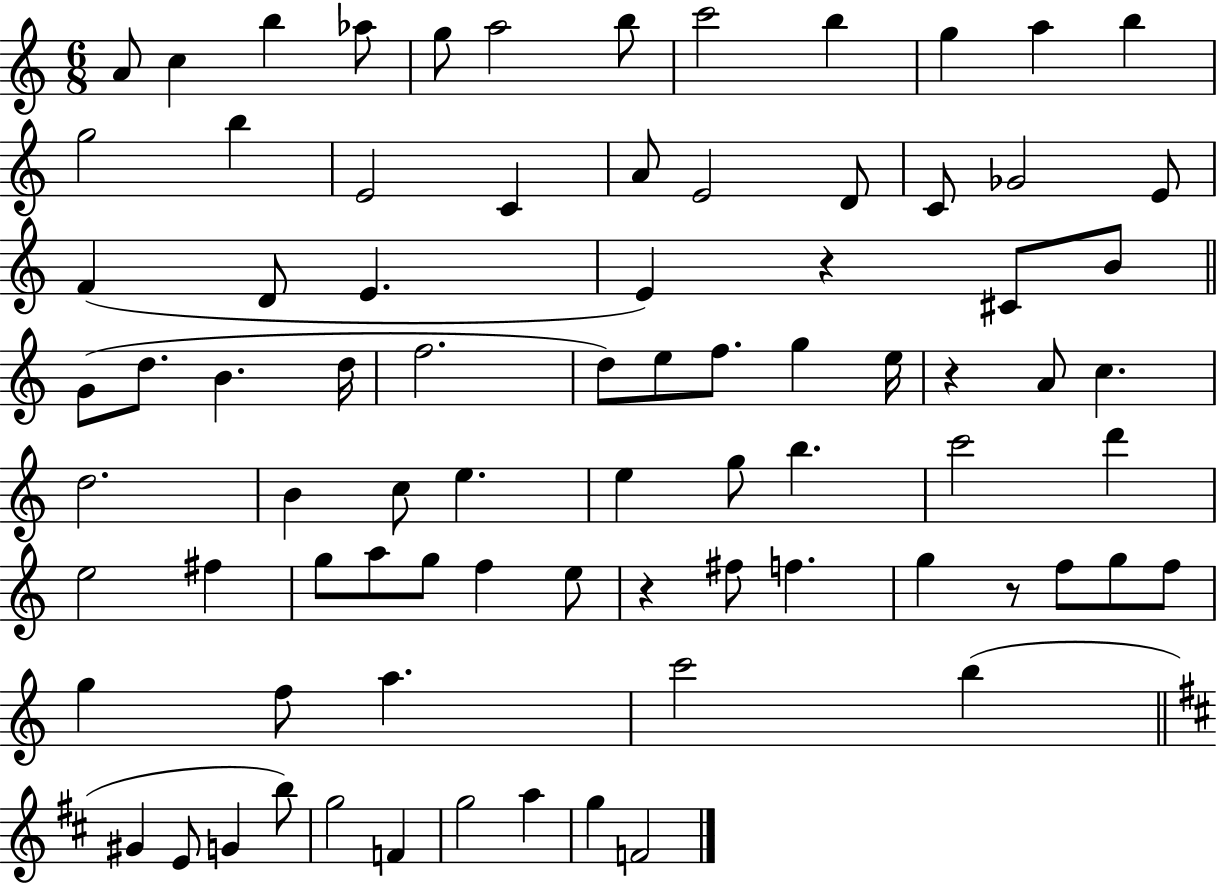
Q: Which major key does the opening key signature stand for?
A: C major